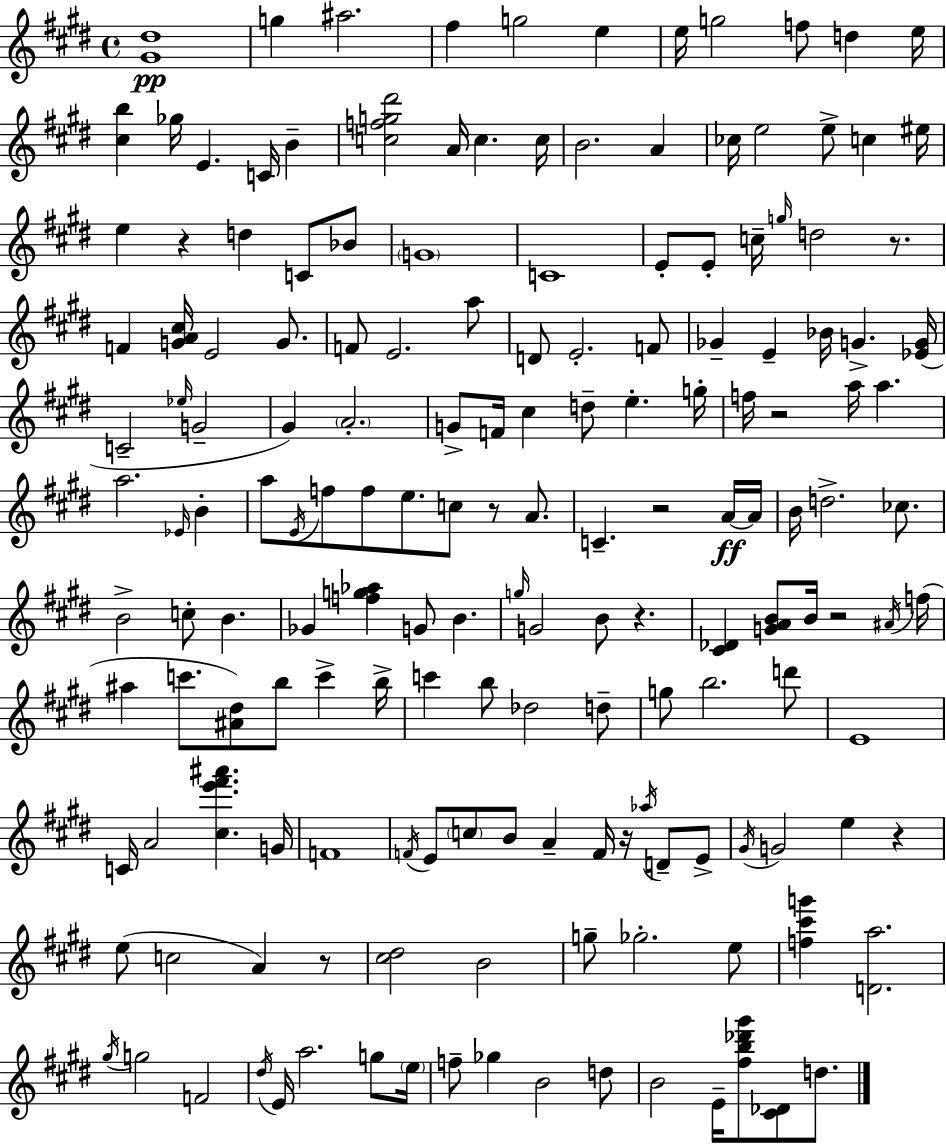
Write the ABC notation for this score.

X:1
T:
M:C
L:1/8
K:E
!pp![Gd]8 | =g2 ^a6 | f2 =g4 e2 | e/2 =g4 =f =d2 e/2 |
[cb]2 _g/2 E3 =C/2 !tenuto!B2 | [=c=f=gd']4 A/2 =c3 =c/2 | B6 A2 | _c/2 e4 !accent!e =c2 ^e/2 |
e2 z2 =d2 =C _B | =G8 | =C8 | .E .E !tenuto!=c/2 {=g/2} =d4 z3/2 |
=F2 [=GAc]/2 E4 =G3/2 | =F E6 a | =D .E6 =F | !tenuto!_G2 !tenuto!E2 _B/2 !accent!=G3 ([_E=G]/2 |
!tenuto!=C4 {_e/2} !tenuto!=G4 | G2) .A6 | !accent!=G =F/2 c2 !tenuto!=d .e3 .=g/2 | =f/2 z4 a/2 a3 |
a6 {_E/2} .B2 | a {/E/2} =f =f e3/2 =c z A3/2 | !tenuto!=C3 z4 !ff!A/2- A/2 | B/2 !accent!=d6 _c3/2 |
!accent!B4 .=c B3 | _G2 [=f=g_a]2 =G B3 | {=g/2} =G4 B z3 | [C_D]2 [=GAB] B/2 z4 {/^A/2} (=f/2 |
^a2 =c'3/2 [^Ad]) b !accent!=c'2 !accent!b/2 | =c'2 b _d4 !tenuto!=d | =g b6 =d' | E8 |
=C/2 A4 [^ce'f'^a']3 =G/2 | =F8 | {/=F/2} E =c B !tenuto!A2 =F/2 z/2 {/_a/2} !tenuto!=D !accent!E | {/G/2} =G4 e2 z2 |
(e =c4 A2) z | [cd]4 B4 | !tenuto!=g ._g6 e | [=fc'=g']2 [=Da]6 |
{/g/2} =g4 =F4 | {/d/2} E/2 a6 =g e/2 | !tenuto!=f _g2 B4 =d | B4 !tenuto!E/2 [fb_d'g'] [C_D] =d3/2 |]